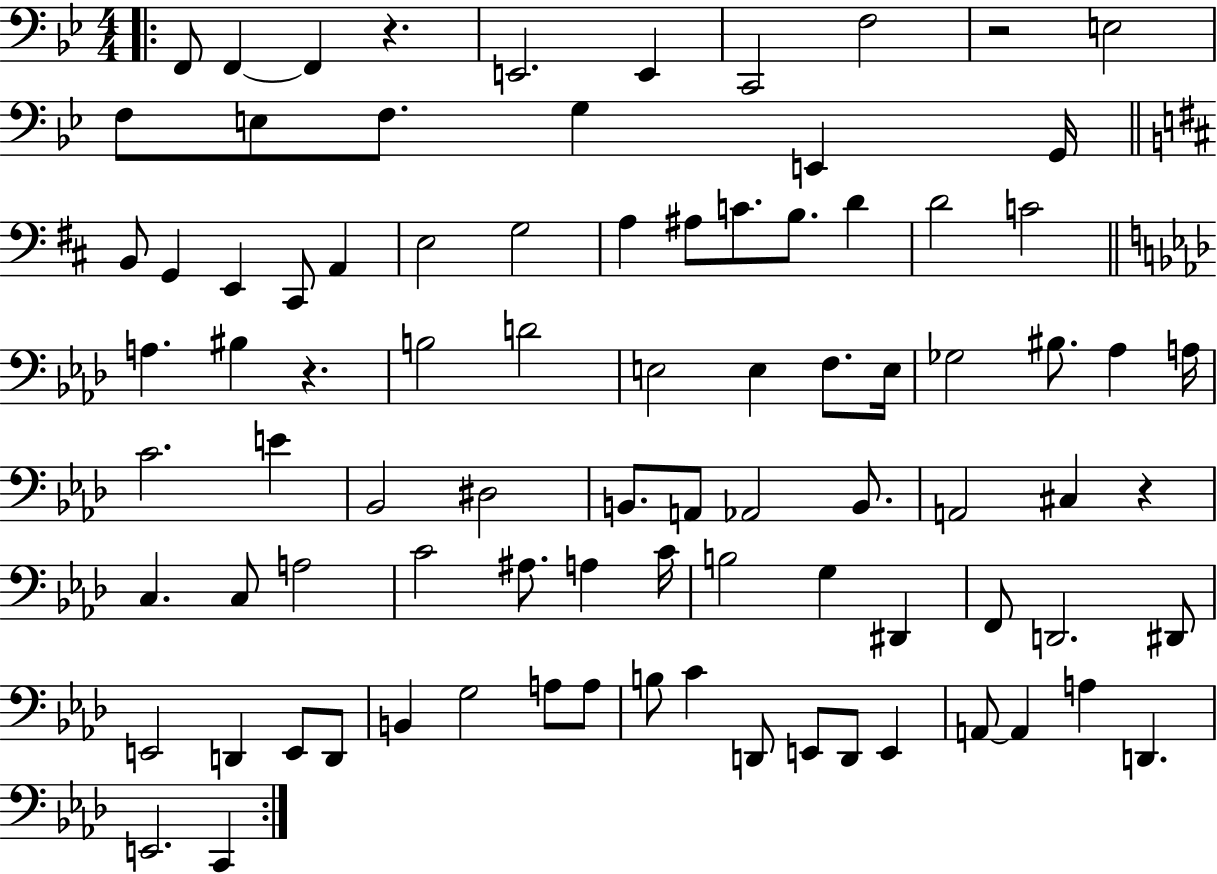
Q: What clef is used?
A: bass